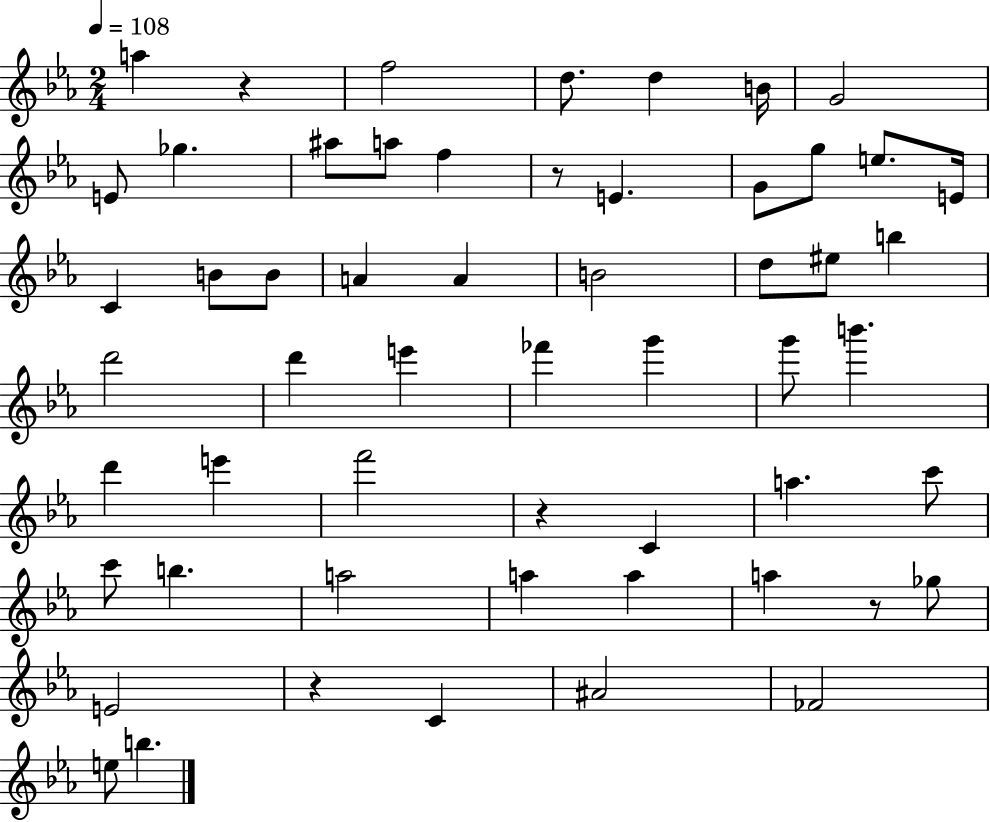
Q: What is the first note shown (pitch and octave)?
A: A5